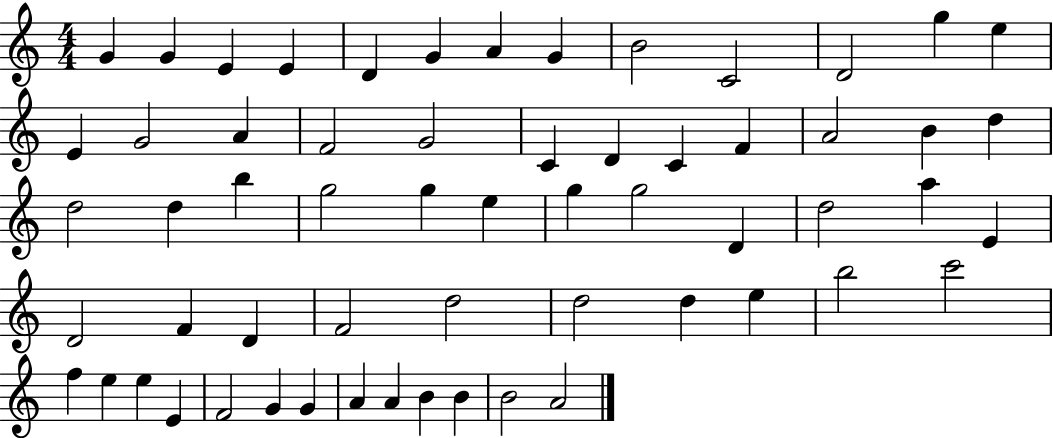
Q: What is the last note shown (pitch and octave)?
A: A4